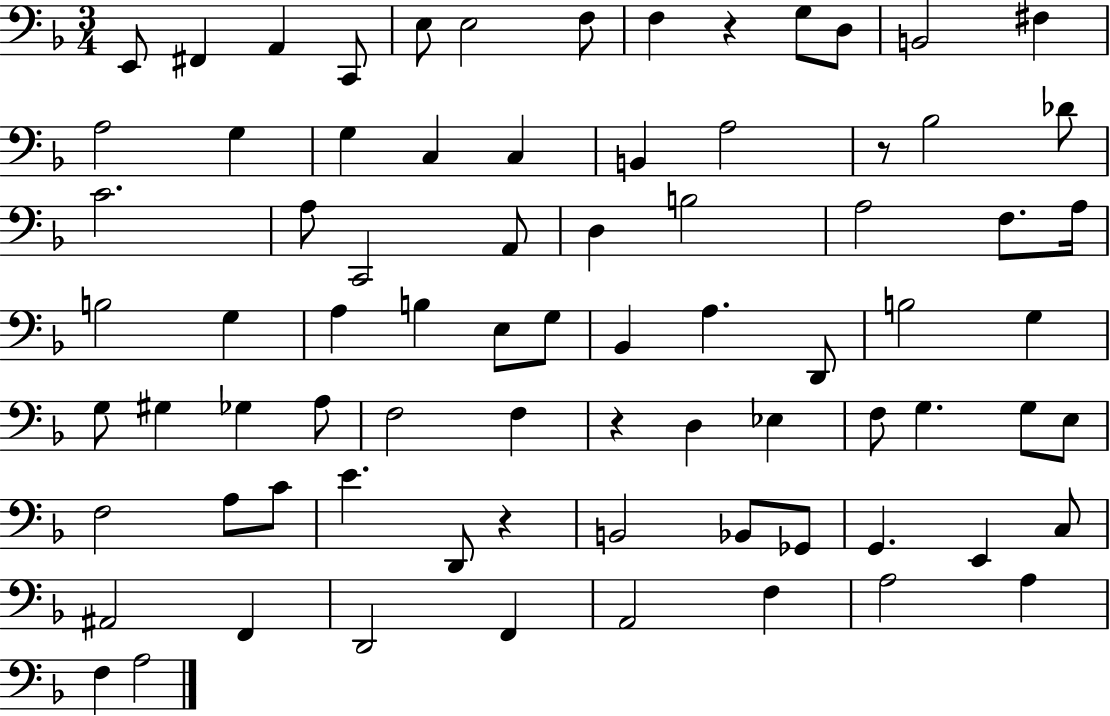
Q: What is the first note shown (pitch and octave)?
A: E2